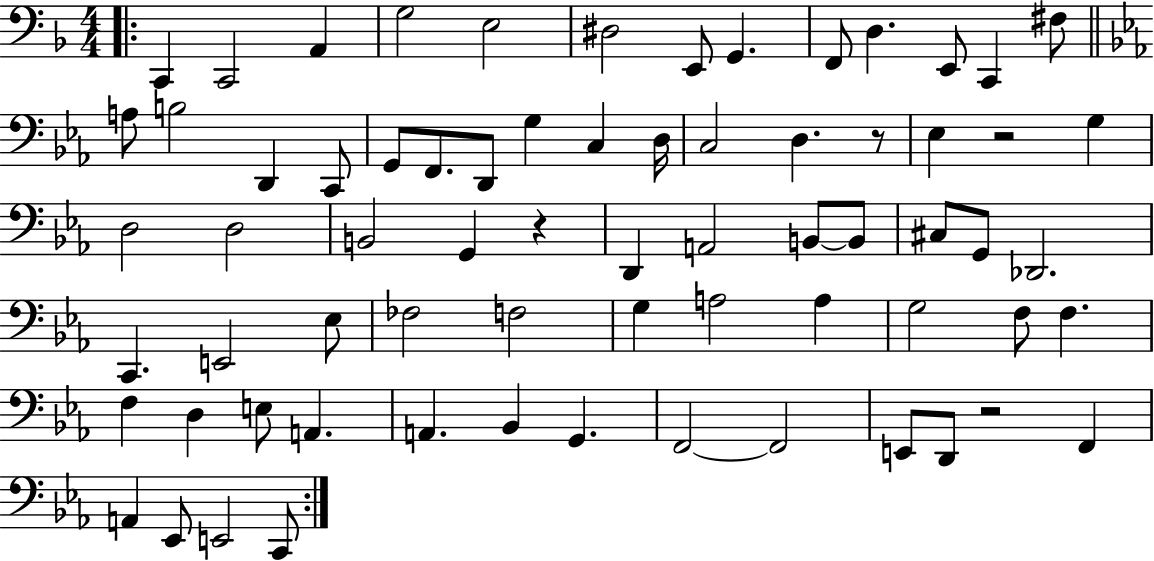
C2/q C2/h A2/q G3/h E3/h D#3/h E2/e G2/q. F2/e D3/q. E2/e C2/q F#3/e A3/e B3/h D2/q C2/e G2/e F2/e. D2/e G3/q C3/q D3/s C3/h D3/q. R/e Eb3/q R/h G3/q D3/h D3/h B2/h G2/q R/q D2/q A2/h B2/e B2/e C#3/e G2/e Db2/h. C2/q. E2/h Eb3/e Fb3/h F3/h G3/q A3/h A3/q G3/h F3/e F3/q. F3/q D3/q E3/e A2/q. A2/q. Bb2/q G2/q. F2/h F2/h E2/e D2/e R/h F2/q A2/q Eb2/e E2/h C2/e